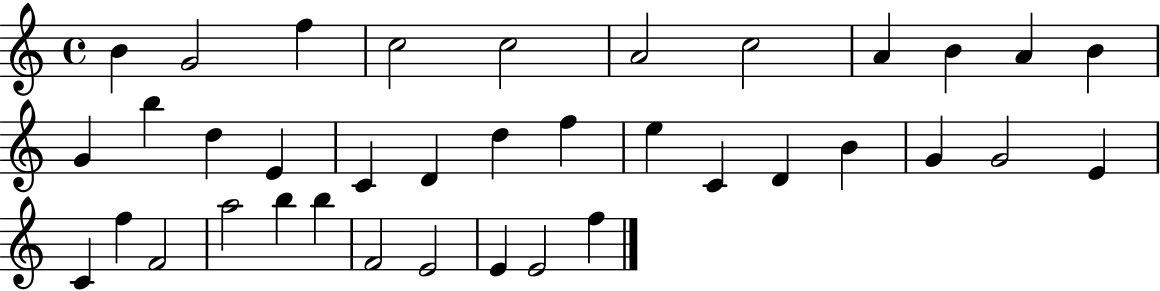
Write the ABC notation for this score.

X:1
T:
M:C
L:1/8
K:C
B2 G4 f2 | c4 c4 | A4 c4 | A2 B2 A2 B2 |
G2 b2 d2 E2 | C2 D2 d2 f2 | e2 C2 D2 B2 | G2 G4 E2 |
C2 f2 F4 | a4 b2 b2 | F4 E4 | E2 E4 f2 |]